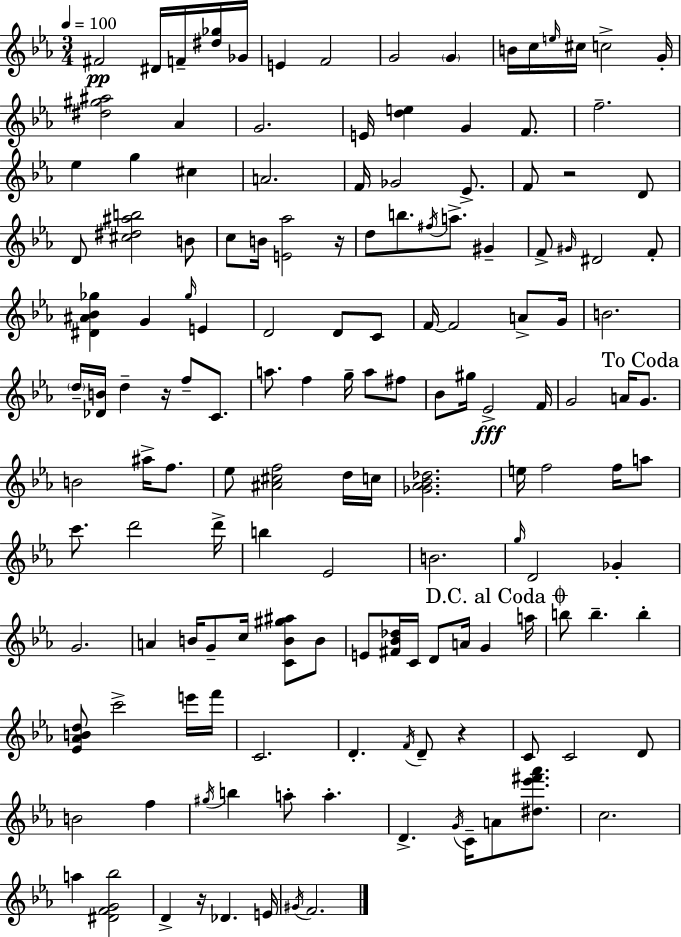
X:1
T:
M:3/4
L:1/8
Q:1/4=100
K:Cm
!pp!^F4 ^D/2 !tenuto!=F/2 [^d_g]/2 _G/2 | =E2 F4 | G4 G2 | =B/2 c/2 {=e/2} ^c/2 !accent!=c4 .G/2 |
[^d^g^a]4 _A2 | G6 | =E/2 [d=e]2 G2 F3/2 | !tenuto!f6 |
e2 g2 ^c2 | =A6 | F/2 _G4 !accent!E3/2 | F z4 D |
D [^c^d^a=b]4 =B | c =B/2 [=Ea]4 z/2 | d =b3/2 {/^f/2} !accent!=a3/2 !tenuto!^G2 | !accent!F {^G/2} ^D4 .F |
[^D^AB_g]2 =G2 {_g/2} =E2 | D4 D C | F/2- F4 !accent!=A G/2 | =B6 |
!tenuto!d/2 [_D=B]/2 !tenuto!=d2 z/2 !tenuto!f C3/2 | =a3/2 f2 !tenuto!g/2 =a ^f | B ^g/2 !fff!!accent!E4 F/2 | G4 =A/2 G3/2 "^To Coda"|
=B4 !accent!^a/2 f3/2 | e [^A^cf]4 d/2 =c/2 | [_GAB_d]6 | =e/2 f4 f/2 =a |
c'3/2 d'4 !accent!d'/2 | =b2 E4 | =B6 | {g/2} D4 ._G2 |
G6 | =A2 =B/2 !tenuto!G c/2 [C=B^g^a] =B | =E [^FB_d]/2 C/2 =D =A/2 G2 =a/2 "^D.C. al Coda"| !coda!=b !tenuto!=b3 .=b2 |
[EA=Bd] !accent!c'4 =e'/2 f'/2 | C6 | .D3 {/F/2} !tenuto!D z2 | C C4 D |
=B4 f2 | {/^g/2} =b2 .=a .=a3 | !accent!D3 {/G/2} !tenuto!C/2 =A [^de'^f'_a']3/2 | c6 |
=a2 [^DFGb]4 | !accent!D2 z/2 _D3 =E/2 | {/^G/2} F6 |]